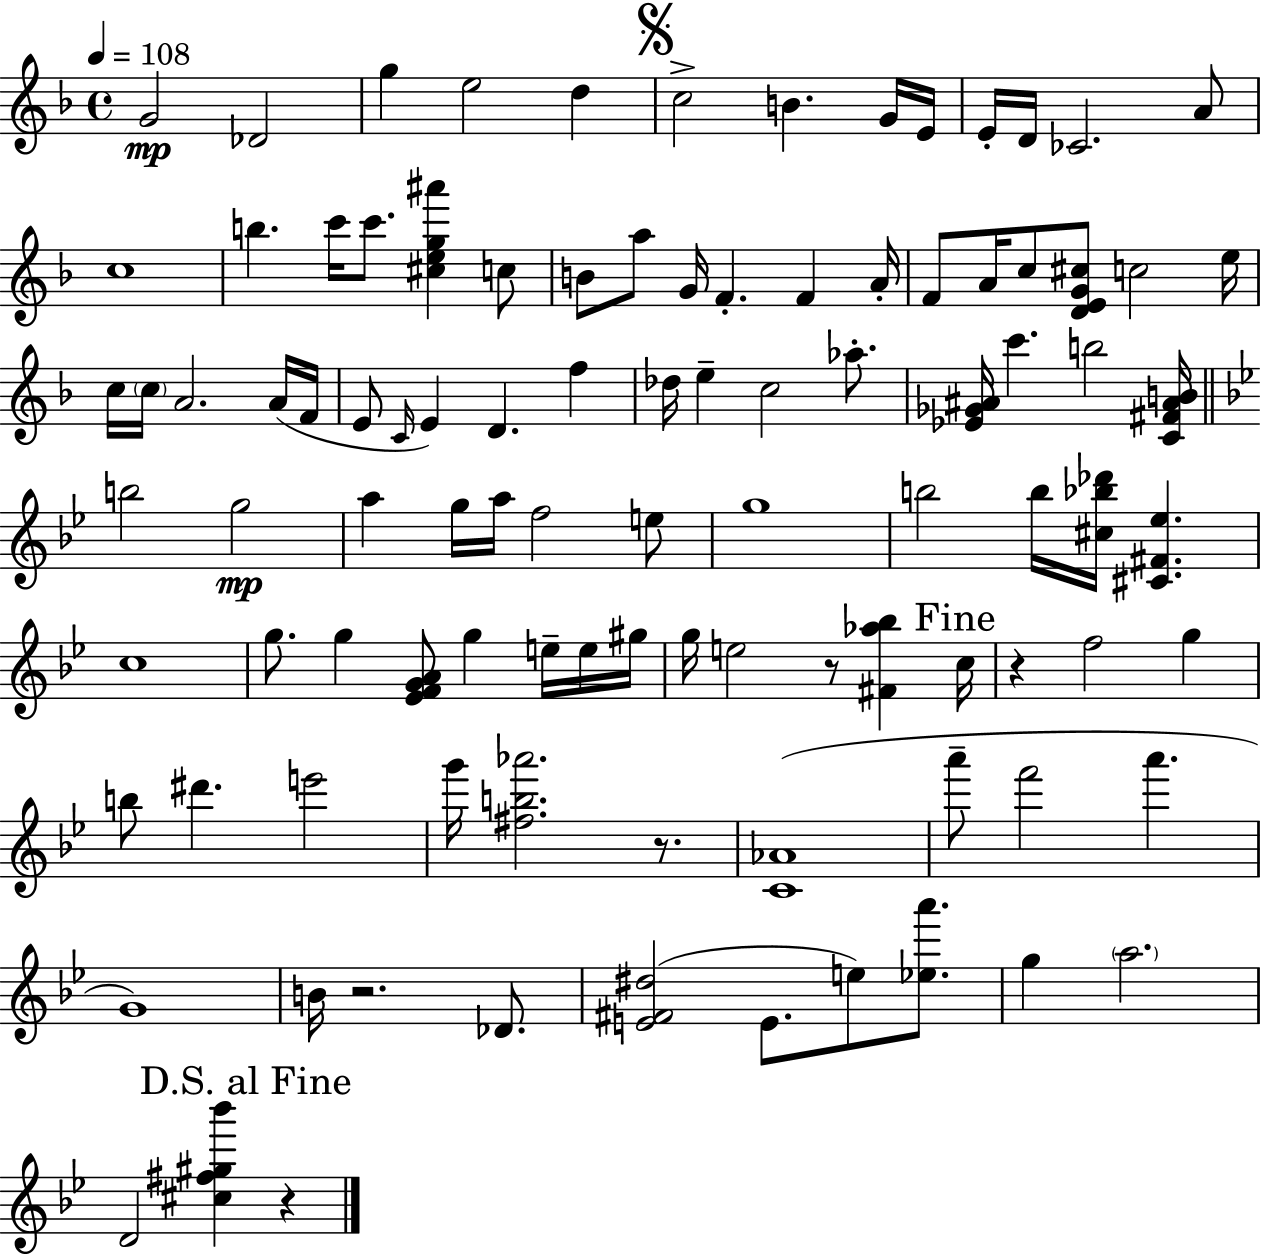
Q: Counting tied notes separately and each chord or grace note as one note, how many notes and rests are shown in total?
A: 100